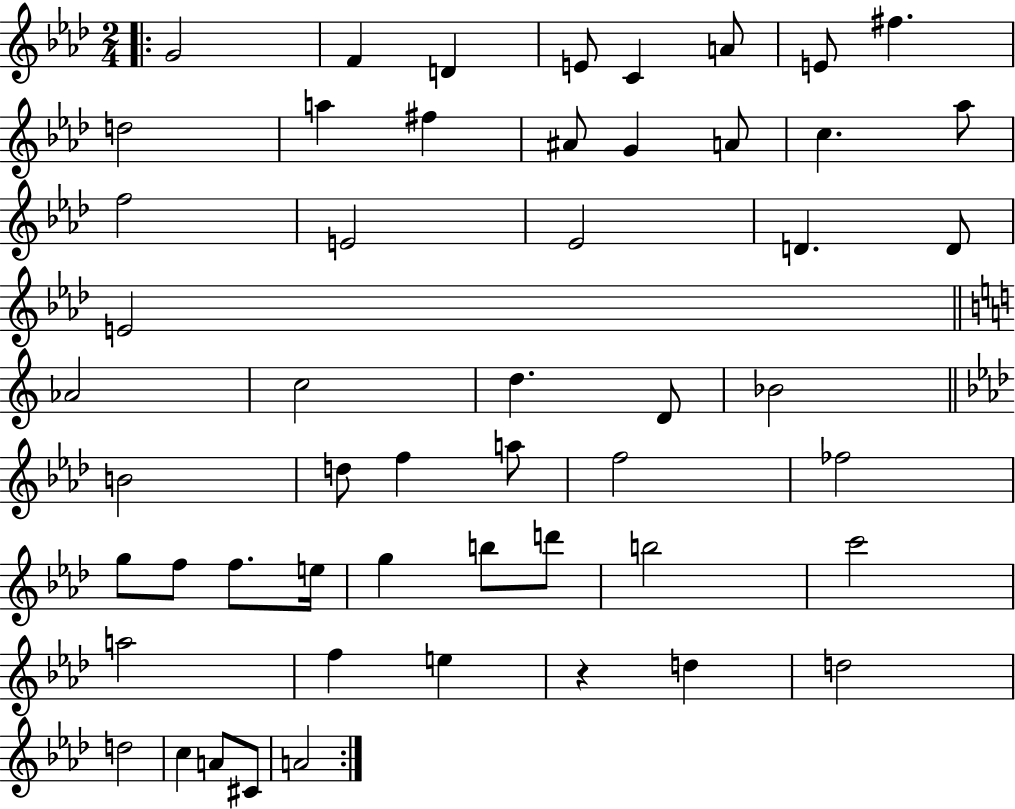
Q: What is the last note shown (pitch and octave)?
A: A4